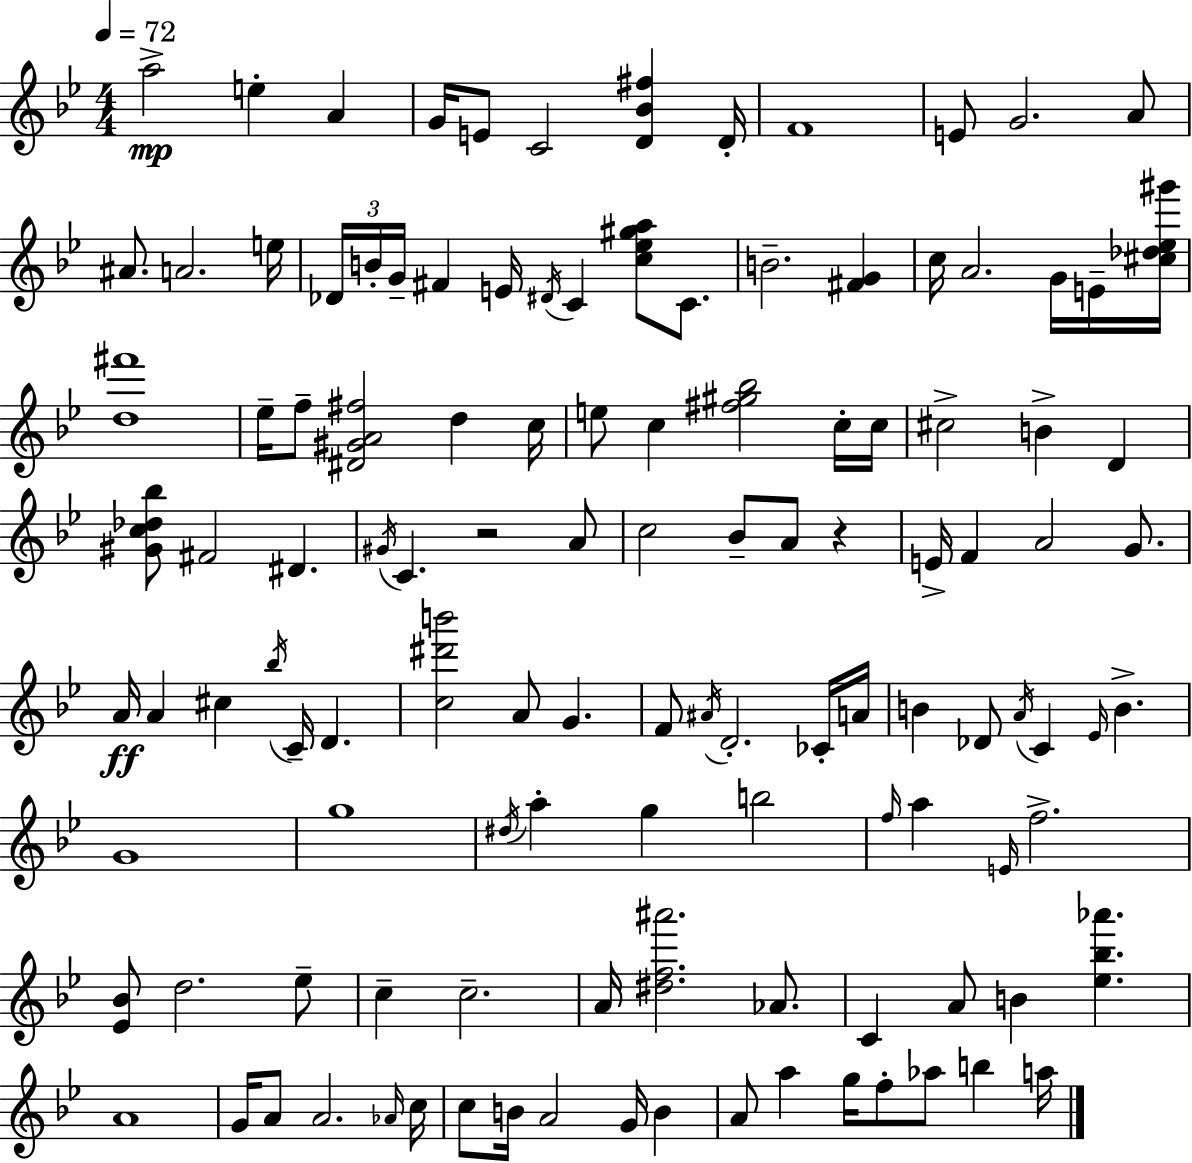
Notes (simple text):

A5/h E5/q A4/q G4/s E4/e C4/h [D4,Bb4,F#5]/q D4/s F4/w E4/e G4/h. A4/e A#4/e. A4/h. E5/s 3(Db4/s B4/s G4/s) F#4/q E4/s {D#4/s} C4/q [C5,Eb5,G#5,A5]/e C4/e. B4/h. [F#4,G4]/q C5/s A4/h. G4/s E4/s [C#5,Db5,Eb5,G#6]/s [D5,F#6]/w Eb5/s F5/e [D#4,G#4,A4,F#5]/h D5/q C5/s E5/e C5/q [F#5,G#5,Bb5]/h C5/s C5/s C#5/h B4/q D4/q [G#4,C5,Db5,Bb5]/e F#4/h D#4/q. {G#4/s} C4/q. R/h A4/e C5/h Bb4/e A4/e R/q E4/s F4/q A4/h G4/e. A4/s A4/q C#5/q {Bb5/s} C4/s D4/q. [C5,D#6,B6]/h A4/e G4/q. F4/e {A#4/s} D4/h. Cb4/s A4/s B4/q Db4/e {A4/s} C4/q {Eb4/s} B4/q. G4/w G5/w {D#5/s} A5/q G5/q B5/h {F5/s} A5/q {E4/s} F5/h. [Eb4,Bb4]/e D5/h. Eb5/e C5/q C5/h. A4/s [D#5,F5,A#6]/h. Ab4/e. C4/q A4/e B4/q [Eb5,Bb5,Ab6]/q. A4/w G4/s A4/e A4/h. {Ab4/s} C5/s C5/e B4/s A4/h G4/s B4/q A4/e A5/q G5/s F5/e Ab5/e B5/q A5/s